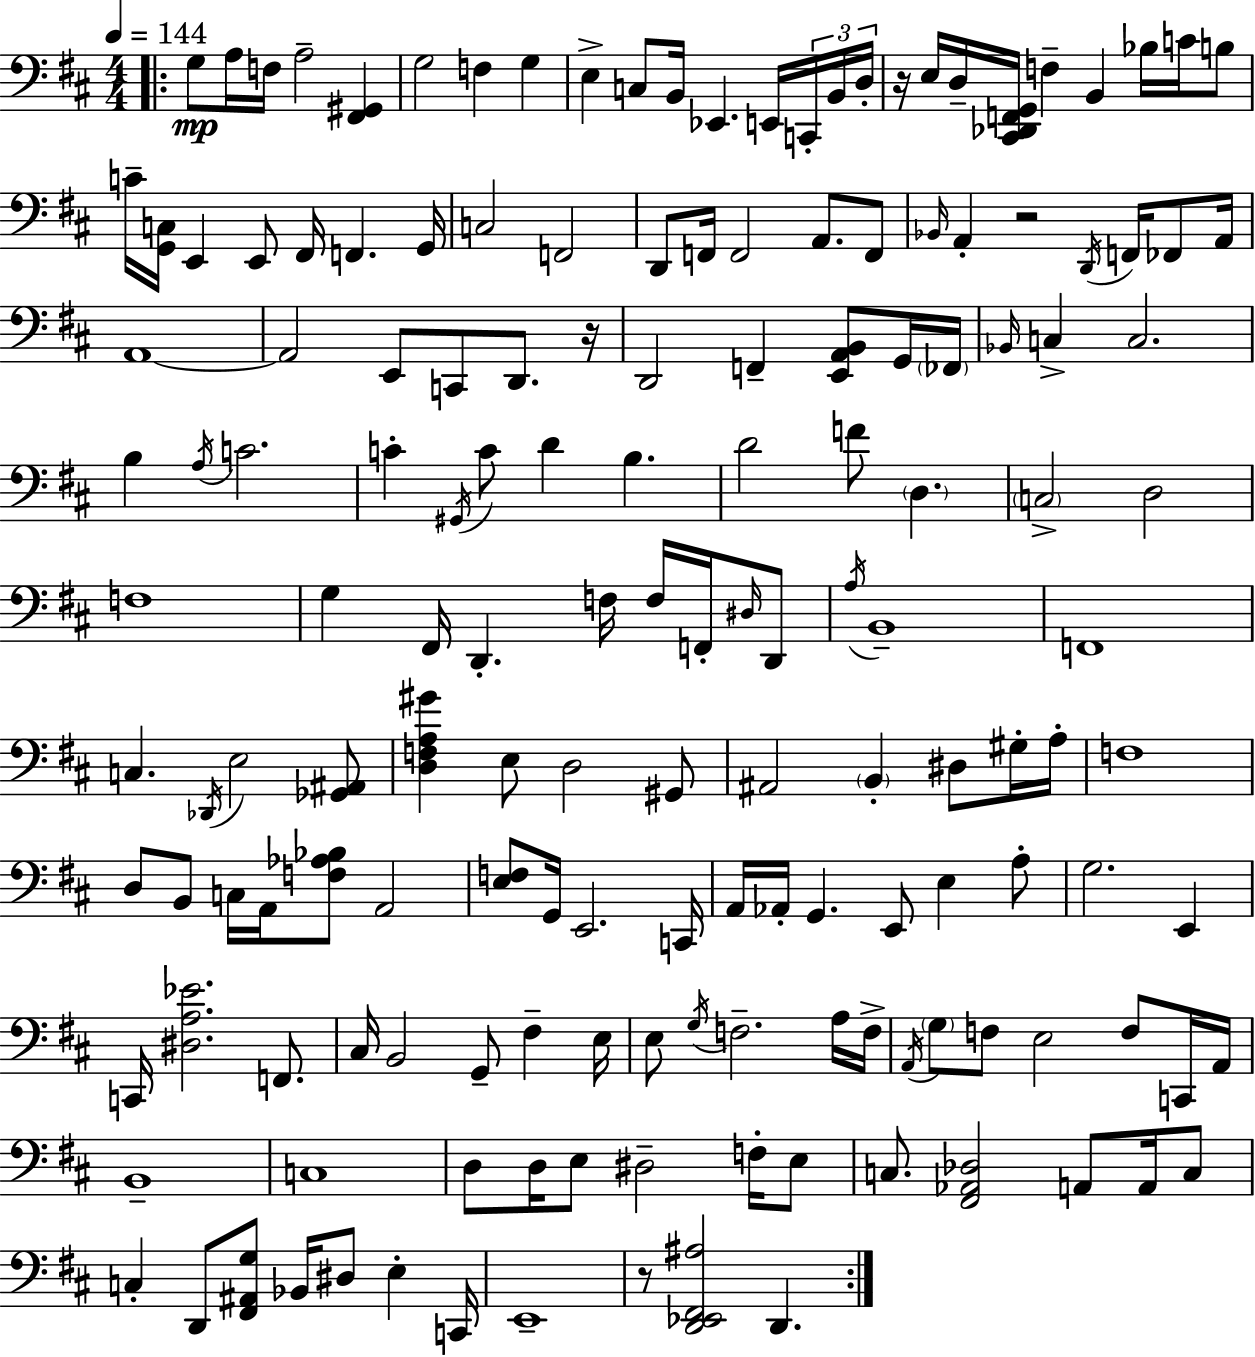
X:1
T:
M:4/4
L:1/8
Q:1/4=144
K:D clef=bass
|: !mp!G, A,/2 =F,/2 !tenuto!A,4 [^F,,^G,,]2 | G,4 =F,2 G,2 | !accent!E,2 =C, B,,/2 _E,,3 =E,,/2 (3.=C,,/2 B,,/2 .D,/2 | z/2 E,/2 !tenuto!D,/2 [C,,_D,,=F,,G,,]/2 !tenuto!=F,2 B,,2 _B,/2 =C/2 =B, |
!tenuto!=C/2 [G,,=C,]/2 E,,2 E,, F,,/2 =F,,3 G,,/2 | =C,4 =F,,4 | D,, =F,,/2 =F,,4 A,,3/2 =F,, | {_B,,/2} .A,,2 z4 {/D,,/2} =F,,/2 _F,, A,,/2 |
A,,8- | A,,4 E,, =C,, D,,3/2 z/2 | D,,4 !tenuto!=F,,2 [E,,A,,B,,] G,,/2 _F,,/2 | {_B,,/2} !accent!=C,2 =C,6 |
B,2 {/A,/2} =C6 | .=C2 {/^G,,/2} =C D2 B,3 | D4 =F D,3 | !accent!=C,4 D,4 |
=F,8 | G,2 F,,/2 .D,,3 =F,/2 =F,/2 .=F,,/2 {^D,/2} =D,, | {/A,/2} !tenuto!B,,8 | =F,,8 |
=C,3 {/_D,,/2} E,4 [_G,,^A,,] | [D,=F,A,^G]2 E, D,4 ^G,, | ^A,,4 .B,,2 ^D, .^G,/2 .=A,/2 | =F,8 |
D, B,, =C,/2 A,,/2 [=F,_A,_B,] =A,,4 | [E,=F,] G,,/2 E,,6 =C,,/2 | A,,/2 ._A,,/2 G,,3 E,, E,2 .=A, | G,6 E,,2 |
=C,,/2 [^D,A,_E]6 =F,,3/2 | C,/2 B,,4 !tenuto!G,, !tenuto!F,2 E,/2 | E, {/G,/2} !tenuto!=F,6 A,/2 !accent!=F,/2 | {/A,,/2} G, =F, E,4 =F, =C,,/2 A,,/2 |
!tenuto!B,,8 | =C,8 | D, D,/2 E, !tenuto!^D,4 .=F,/2 E, | =C,3/2 [F,,_A,,_D,]4 =A,, =A,,/2 =C, |
.=C,2 D,, [F,,^A,,G,] _B,,/2 ^D, .E,2 =C,,/2 | !tenuto!E,,8 | z [D,,_E,,F,,^A,]4 D,,3 :|